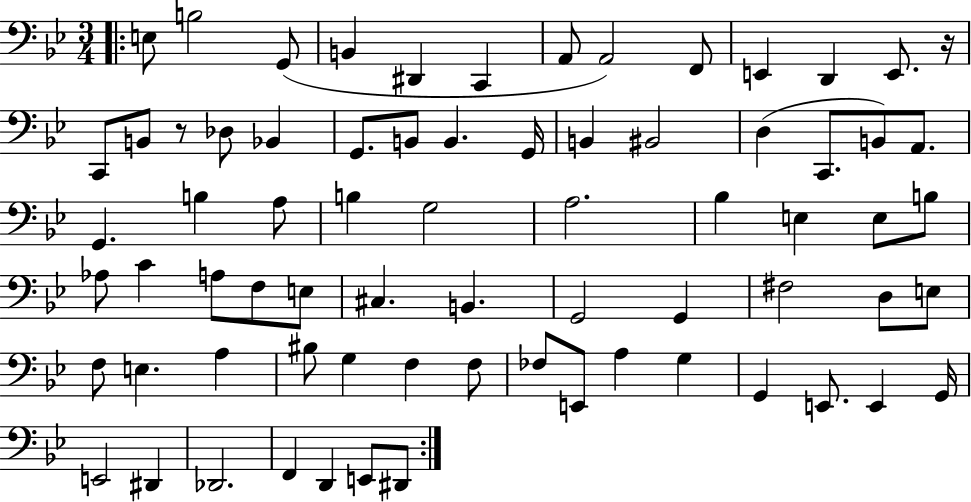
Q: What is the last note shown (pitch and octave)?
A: D#2